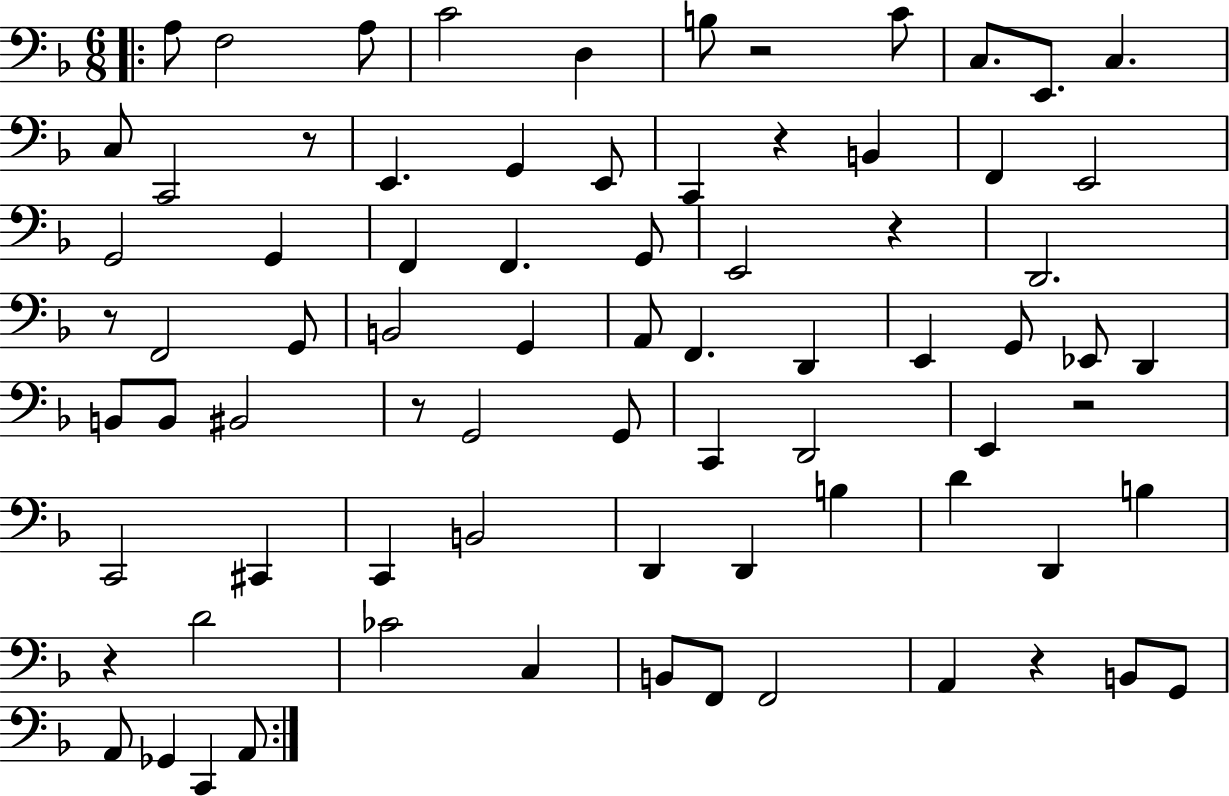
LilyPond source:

{
  \clef bass
  \numericTimeSignature
  \time 6/8
  \key f \major
  \repeat volta 2 { \bar ".|:" a8 f2 a8 | c'2 d4 | b8 r2 c'8 | c8. e,8. c4. | \break c8 c,2 r8 | e,4. g,4 e,8 | c,4 r4 b,4 | f,4 e,2 | \break g,2 g,4 | f,4 f,4. g,8 | e,2 r4 | d,2. | \break r8 f,2 g,8 | b,2 g,4 | a,8 f,4. d,4 | e,4 g,8 ees,8 d,4 | \break b,8 b,8 bis,2 | r8 g,2 g,8 | c,4 d,2 | e,4 r2 | \break c,2 cis,4 | c,4 b,2 | d,4 d,4 b4 | d'4 d,4 b4 | \break r4 d'2 | ces'2 c4 | b,8 f,8 f,2 | a,4 r4 b,8 g,8 | \break a,8 ges,4 c,4 a,8 | }
}